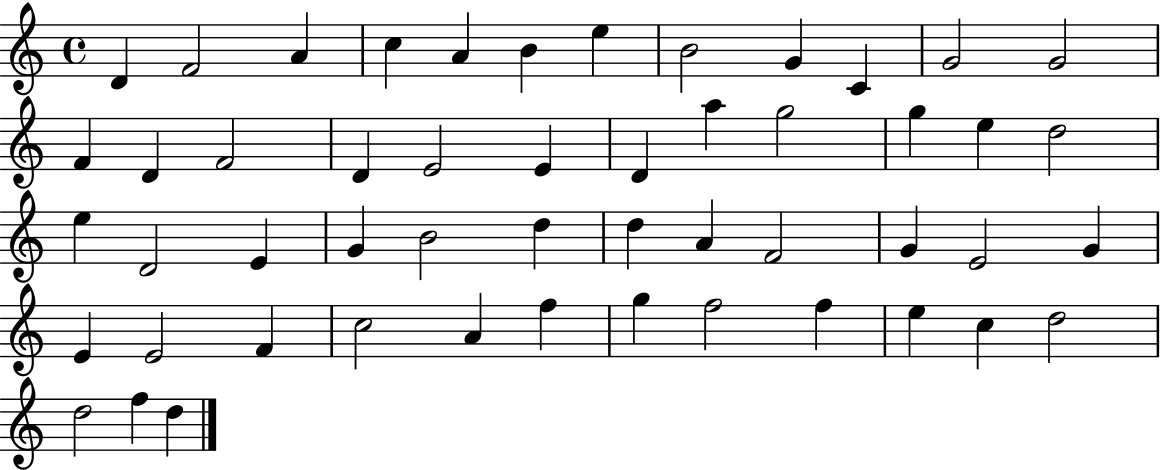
D4/q F4/h A4/q C5/q A4/q B4/q E5/q B4/h G4/q C4/q G4/h G4/h F4/q D4/q F4/h D4/q E4/h E4/q D4/q A5/q G5/h G5/q E5/q D5/h E5/q D4/h E4/q G4/q B4/h D5/q D5/q A4/q F4/h G4/q E4/h G4/q E4/q E4/h F4/q C5/h A4/q F5/q G5/q F5/h F5/q E5/q C5/q D5/h D5/h F5/q D5/q